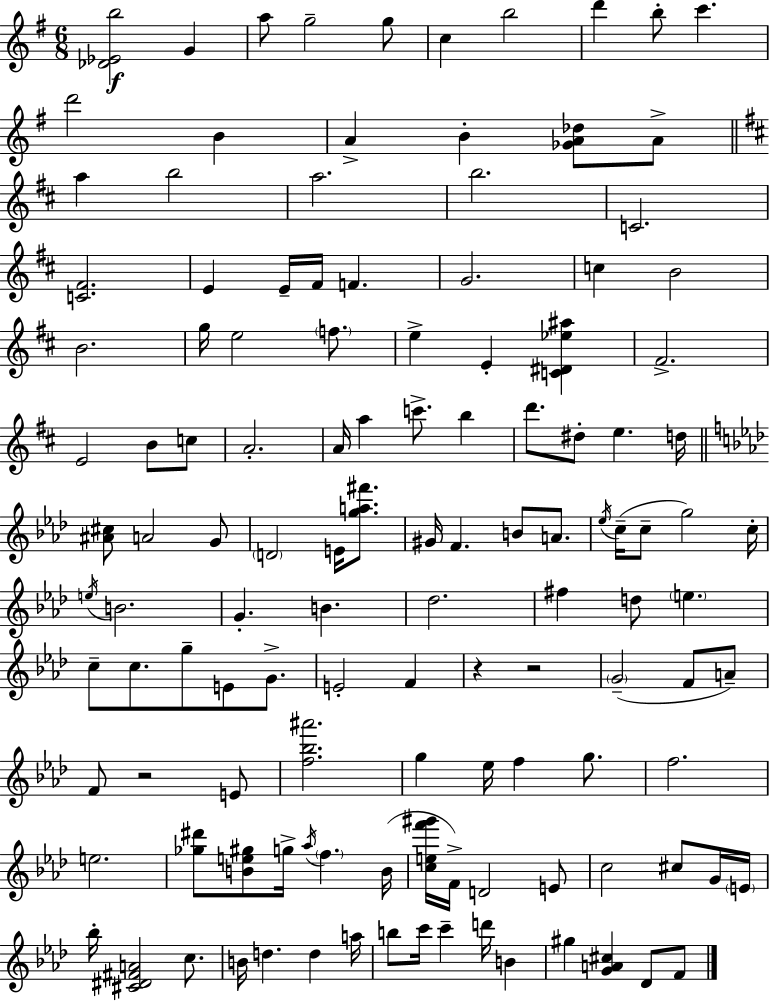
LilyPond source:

{
  \clef treble
  \numericTimeSignature
  \time 6/8
  \key g \major
  <des' ees' b''>2\f g'4 | a''8 g''2-- g''8 | c''4 b''2 | d'''4 b''8-. c'''4. | \break d'''2 b'4 | a'4-> b'4-. <ges' a' des''>8 a'8-> | \bar "||" \break \key b \minor a''4 b''2 | a''2. | b''2. | c'2. | \break <c' fis'>2. | e'4 e'16-- fis'16 f'4. | g'2. | c''4 b'2 | \break b'2. | g''16 e''2 \parenthesize f''8. | e''4-> e'4-. <c' dis' ees'' ais''>4 | fis'2.-> | \break e'2 b'8 c''8 | a'2.-. | a'16 a''4 c'''8.-> b''4 | d'''8. dis''8-. e''4. d''16 | \break \bar "||" \break \key aes \major <ais' cis''>8 a'2 g'8 | \parenthesize d'2 e'16 <g'' a'' fis'''>8. | gis'16 f'4. b'8 a'8. | \acciaccatura { ees''16 } c''16--( c''8-- g''2) c''16-. | \break \acciaccatura { e''16 } b'2. | g'4.-. b'4. | des''2. | fis''4 d''8 \parenthesize e''4. | \break c''8-- c''8. g''8-- e'8 g'8.-> | e'2-. f'4 | r4 r2 | \parenthesize g'2--( f'8 a'8--) | \break f'8 r2 e'8 | <f'' bes'' ais'''>2. | g''4 ees''16 f''4 g''8. | f''2. | \break e''2. | <ges'' dis'''>8 <b' e'' gis''>8 g''16-> \acciaccatura { aes''16 } \parenthesize f''4. b'16( | <c'' e'' f''' gis'''>16 f'16->) d'2 e'8 | c''2 cis''8 g'16 \parenthesize e'16 | \break bes''16-. <cis' dis' fis' a'>2 c''8. | b'16 d''4. d''4 a''16 | b''8 c'''16 c'''4-- d'''16 b'4 | gis''4 <g' a' cis''>4 des'8 f'8 | \break \bar "|."
}